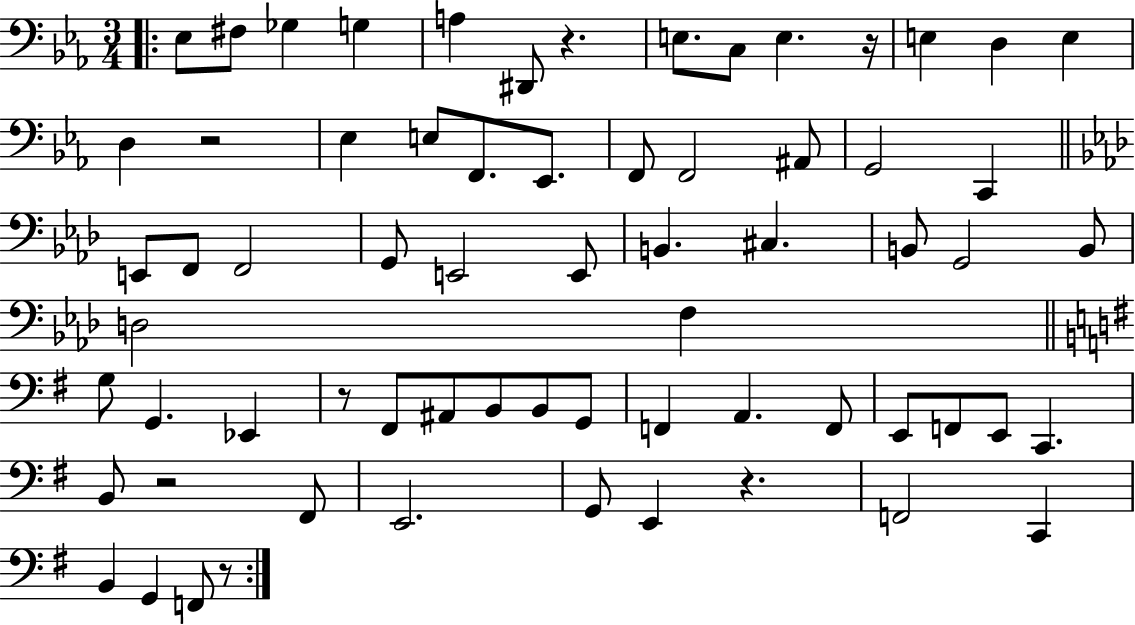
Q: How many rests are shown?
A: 7